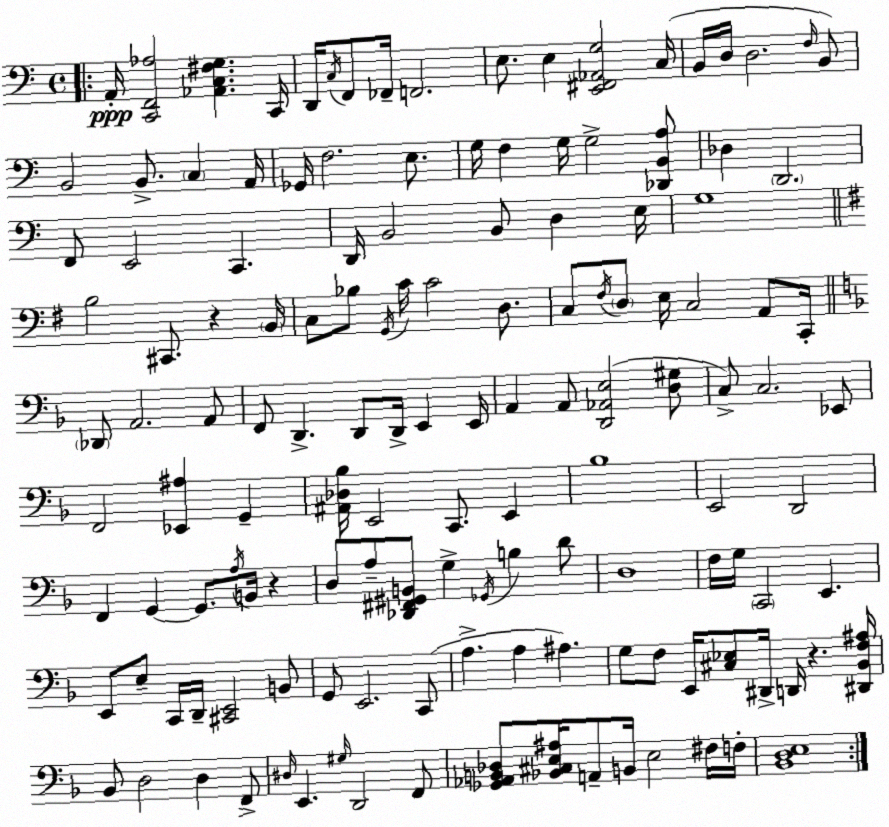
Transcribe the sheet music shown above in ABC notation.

X:1
T:
M:C
L:1/8
K:Am clef=bass
|: !ppp!.A,,/2 [C,,F,,_A,]4 [_A,,C,^F,G,]3 C,,/2 | D,,/2 {/C,/2} F,, !tenuto!_F,,/2 =F,,6 | E,3/2 E,2 [E,,^F,,_A,,G,]4 (C,/2 | B,,/2 D,/2 D,6 {F,/2} B,,) |
B,,4 !accent!B,,3/2 C,2 A,,/2 | _G,,/2 F,6 E,3/2 | G,/2 F,2 G,/2 !accent!G,4 [_D,,B,,A,] | _D,2 =D,,6 |
F,, E,,4 C,,3 | D,,/2 B,,4 B,, D,2 E,/2 | G,8 ||
K:Em clef=bass
B,4 ^C,,3/2 z2 B,,/2 | C, _B, {/G,,/2} C/2 C4 D,3/2 | C, {/F,/2} D, E,/2 C,4 A,, .C,,/2 ||
K:F clef=bass
_D,, A,,6 A,, | F,, !accent!D,,3 D,, !accent!D,,/2 E,,2 E,,/2 | A,,2 A,, ([D,,_A,,E,]4 [D,^G,] | !accent!C,) C,6 _E,, |
F,,4 [_E,,^A,]2 !tenuto!G,,2 | [^A,,_D,B,]/2 E,,4 C,,3/2 E,,2 | B,8 | E,,4 D,,4 |
F,,2 G,,2- G,,3/2 {/A,/2} =B,,/2 z2 | D, !tenuto!A, [_D,,^F,,^G,,=B,,] !accent!=G,2 {/_G,,/2} =B,2 =D | D,8 | F,/2 G,/2 C,,4 E,,3 |
E,, !tenuto!E, C,,/2 !tenuto!D,,/2 [^C,,E,,]4 =B,, | G,, E,,6 (C,, | !accent!A,3 A,2 ^A,3) | G, F, E,,/2 [^C,_E,] !accent!^D,,/2 =D,,/2 z3 [^D,,B,,F,^A,]/2 |
B,, D,4 D,2 !accent!F,, | {^D,/2} E,,3 {^G,/2} =D,,4 F,, | [_G,,_A,,=B,,_D,] [_B,,^C,E,^A,]/2 !tenuto!=A,, =B,,/2 E,4 ^F,/2 .=F,/2 | [B,,D,E,]8 :|